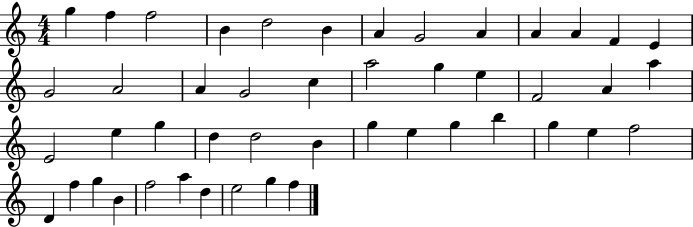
{
  \clef treble
  \numericTimeSignature
  \time 4/4
  \key c \major
  g''4 f''4 f''2 | b'4 d''2 b'4 | a'4 g'2 a'4 | a'4 a'4 f'4 e'4 | \break g'2 a'2 | a'4 g'2 c''4 | a''2 g''4 e''4 | f'2 a'4 a''4 | \break e'2 e''4 g''4 | d''4 d''2 b'4 | g''4 e''4 g''4 b''4 | g''4 e''4 f''2 | \break d'4 f''4 g''4 b'4 | f''2 a''4 d''4 | e''2 g''4 f''4 | \bar "|."
}